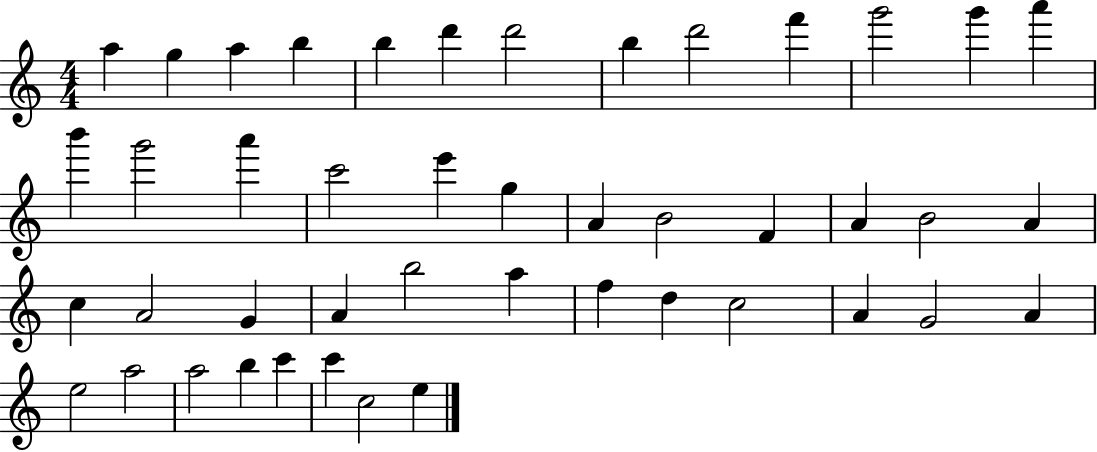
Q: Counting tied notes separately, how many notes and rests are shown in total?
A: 45